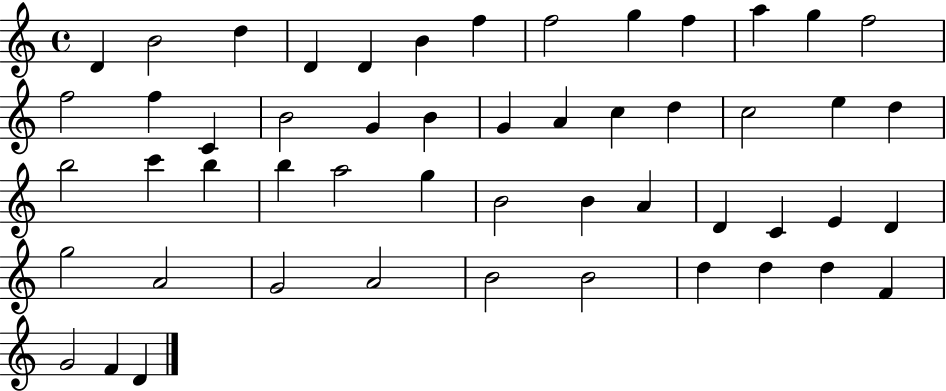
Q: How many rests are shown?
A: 0